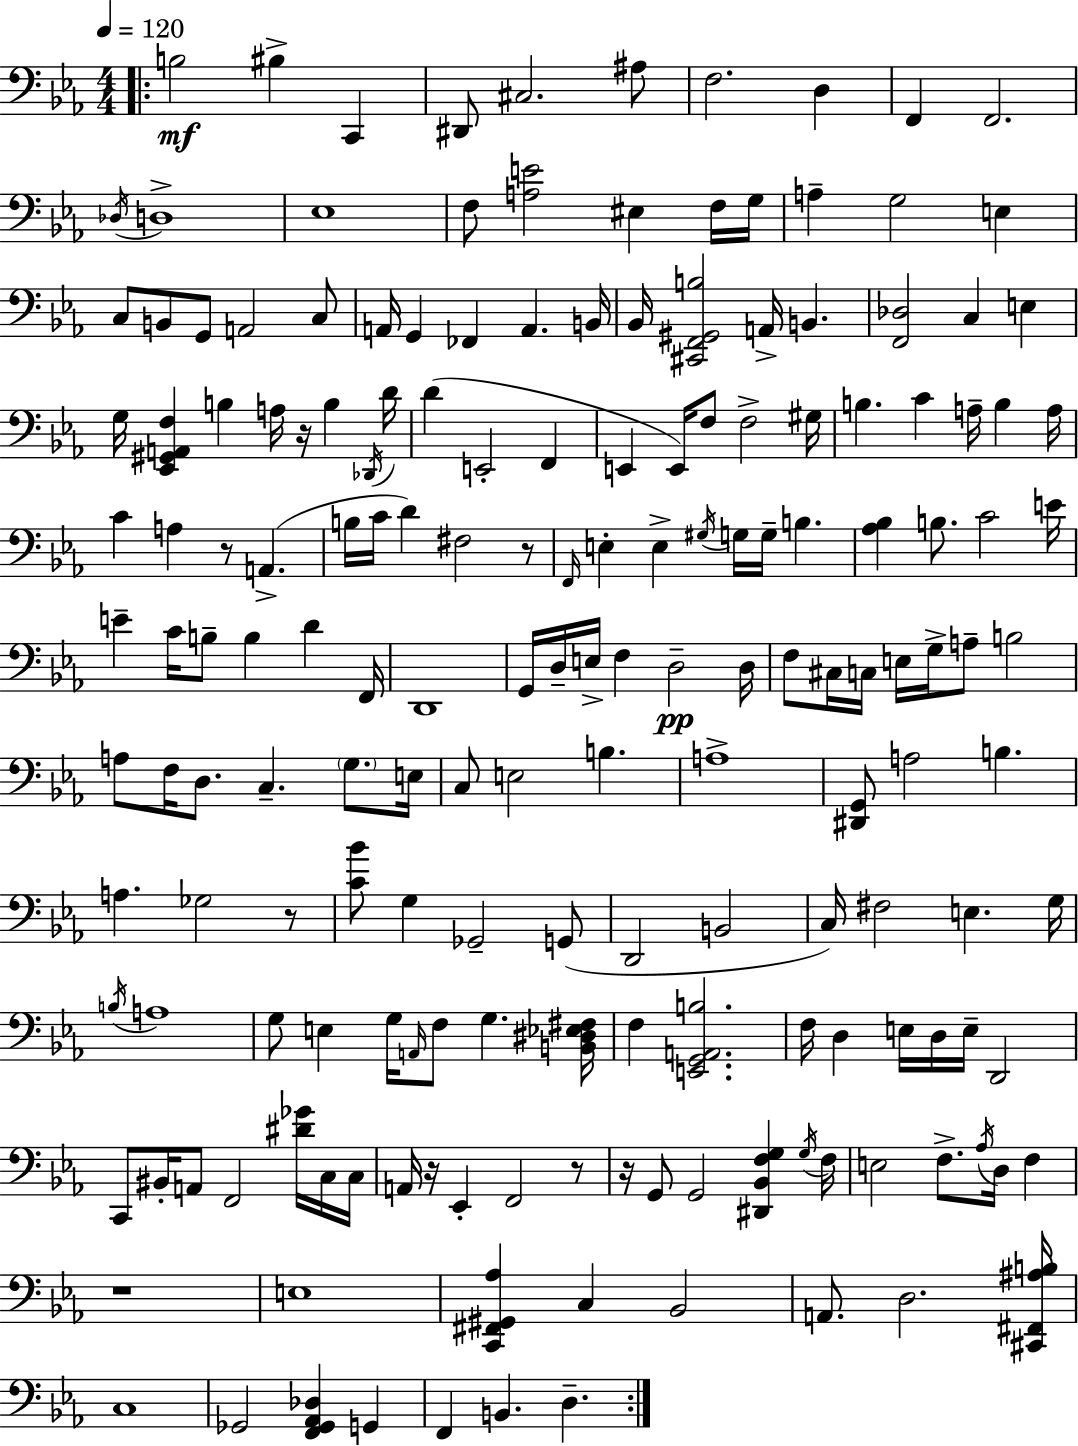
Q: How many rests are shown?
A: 8